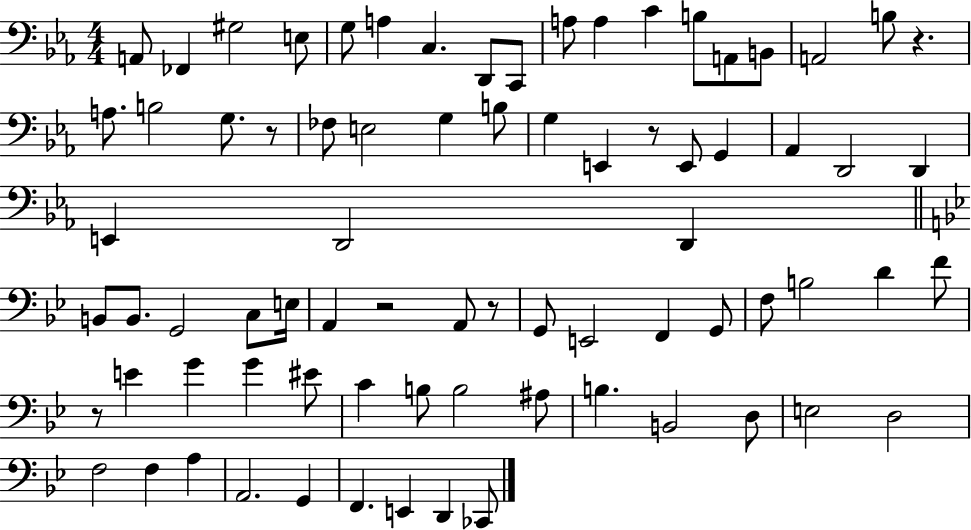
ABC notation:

X:1
T:
M:4/4
L:1/8
K:Eb clef=bass
=A,, _F,,2 ^G,4 =E, | G, =A,2 C,3 D,, C,, | =A, =A,2 C2 =B, =A,, =B,, | =A,,4 =B, z3 |
=A,3/2 =B,4 G,3/2 z | _F, =E,4 G,2 =B, | G,2 =E,,2 z =E,, G,,2 | A,,2 D,,4 D,,2 |
=E,,2 D,,4 D,,2 ||
K:Bb clef=bass
=B,, =B,,3/2 G,,4 C, =E,/2 | A,,2 z4 A,, z | G,, =E,,4 F,,2 G,, | F, =B,4 D2 F |
z =E2 G2 G2 ^E | C2 =B, =B,4 ^A, | =B,3 =B,,4 D, | =E,4 D,4 |
F,4 F,2 A,2 | A,,6 G,,2 | F,,3 =E,,2 D,,2 _C,, |]